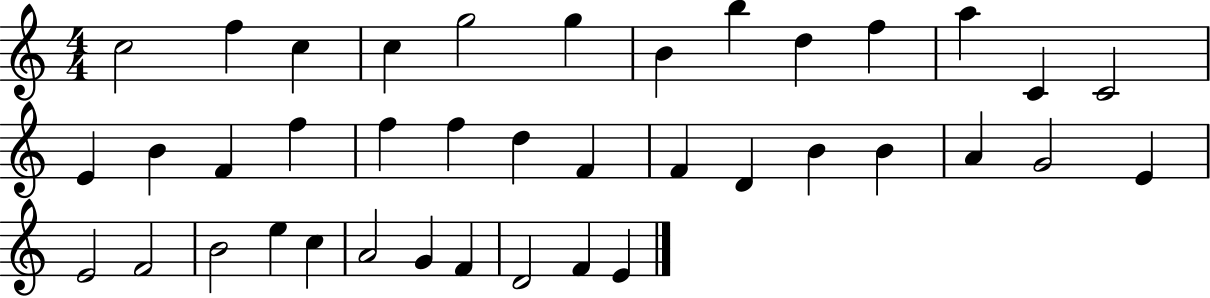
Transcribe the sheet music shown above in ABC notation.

X:1
T:
M:4/4
L:1/8
K:C
c4 f2 c2 | c2 g4 g2 | B2 b2 d2 f2 | a2 C2 C4 |
E2 B2 F2 f2 | f2 f2 d2 F2 | F2 D2 B2 B2 | A2 G4 E2 |
E4 F4 | B4 e2 c2 | A4 G2 F2 | D4 F2 E2 |]